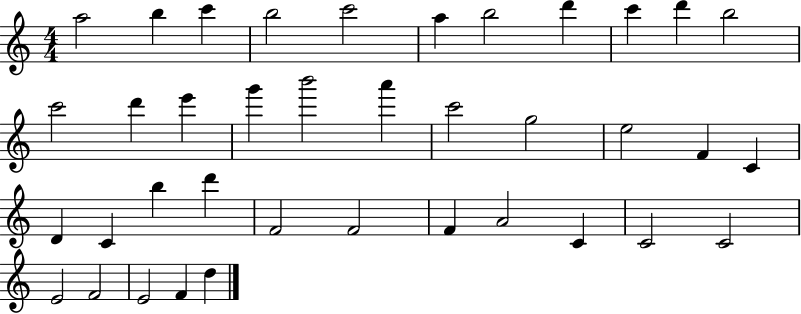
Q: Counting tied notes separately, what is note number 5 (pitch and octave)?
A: C6